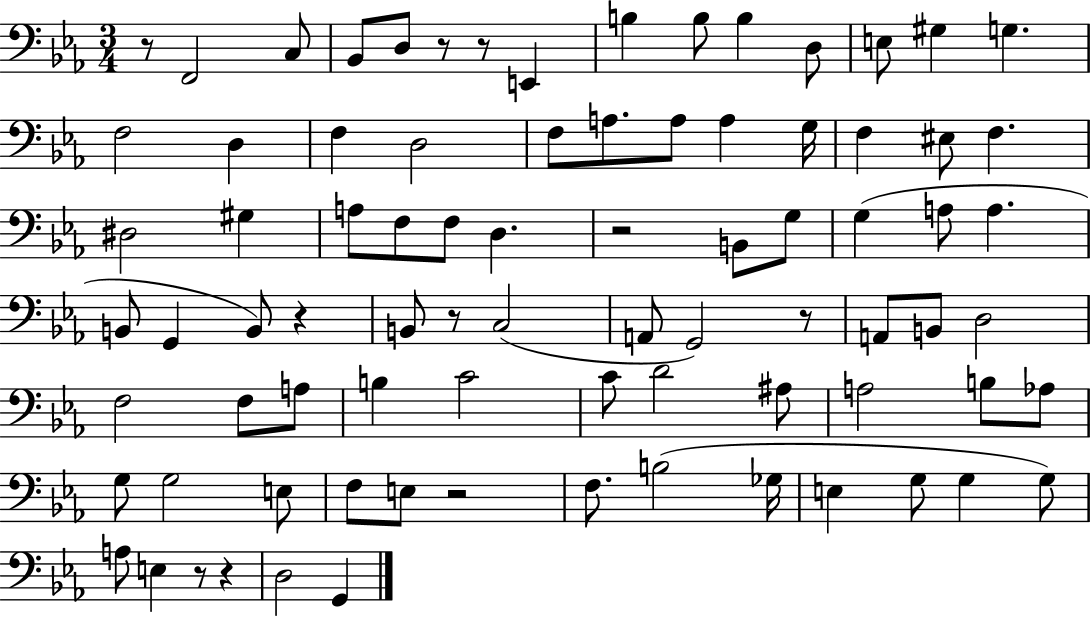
{
  \clef bass
  \numericTimeSignature
  \time 3/4
  \key ees \major
  r8 f,2 c8 | bes,8 d8 r8 r8 e,4 | b4 b8 b4 d8 | e8 gis4 g4. | \break f2 d4 | f4 d2 | f8 a8. a8 a4 g16 | f4 eis8 f4. | \break dis2 gis4 | a8 f8 f8 d4. | r2 b,8 g8 | g4( a8 a4. | \break b,8 g,4 b,8) r4 | b,8 r8 c2( | a,8 g,2) r8 | a,8 b,8 d2 | \break f2 f8 a8 | b4 c'2 | c'8 d'2 ais8 | a2 b8 aes8 | \break g8 g2 e8 | f8 e8 r2 | f8. b2( ges16 | e4 g8 g4 g8) | \break a8 e4 r8 r4 | d2 g,4 | \bar "|."
}